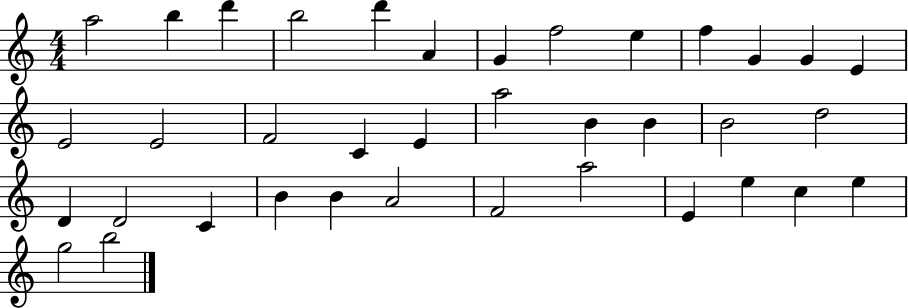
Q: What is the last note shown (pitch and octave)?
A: B5